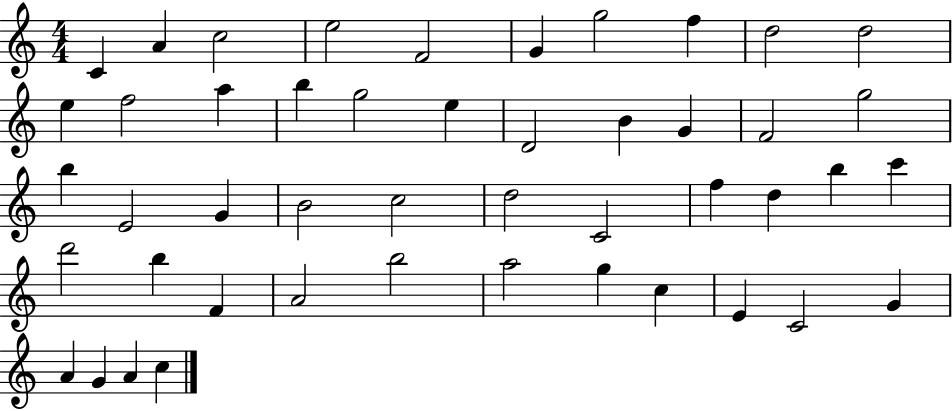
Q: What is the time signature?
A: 4/4